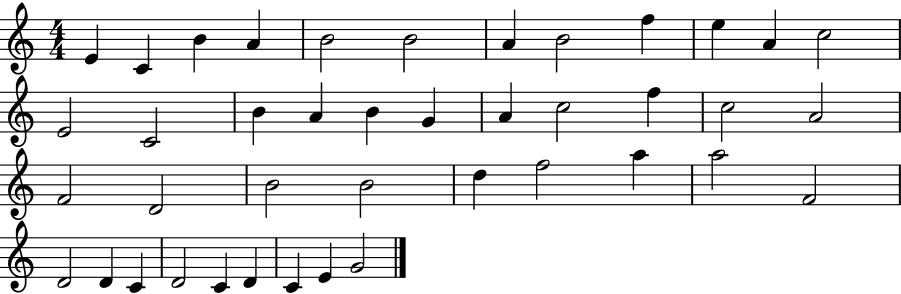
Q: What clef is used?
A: treble